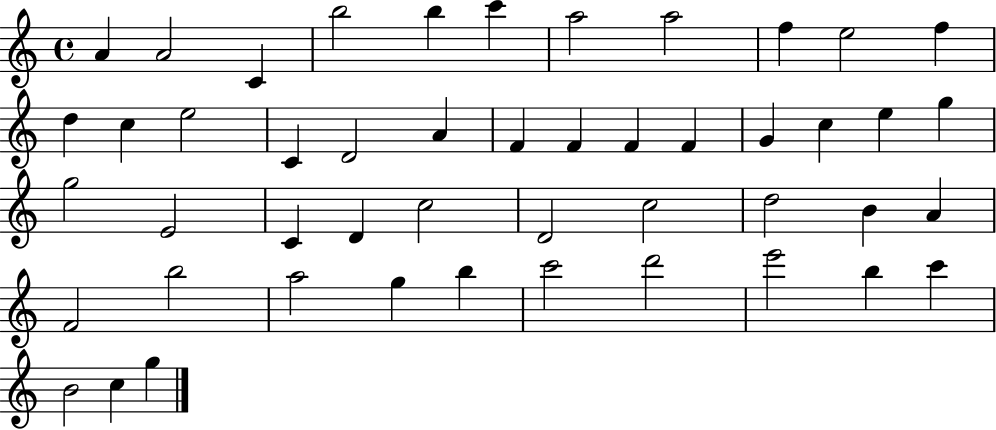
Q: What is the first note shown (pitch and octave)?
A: A4